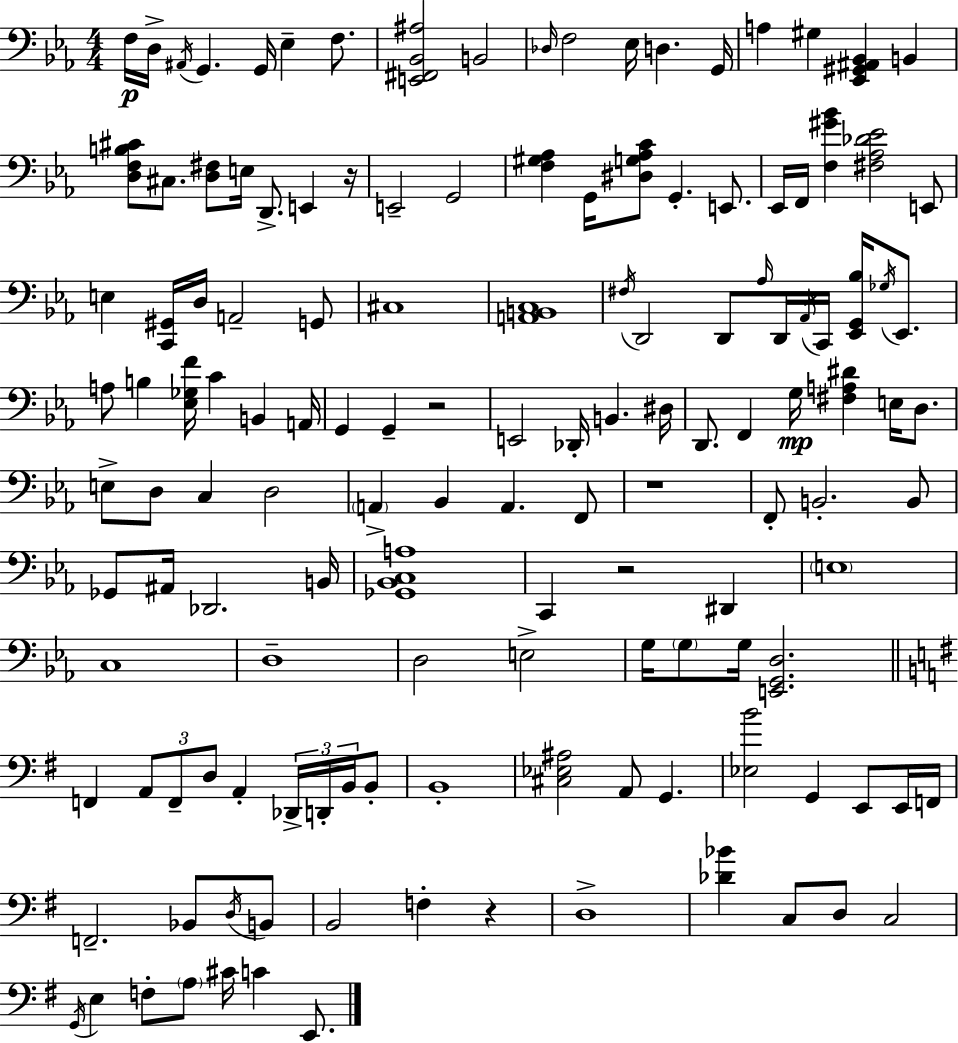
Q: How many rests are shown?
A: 5